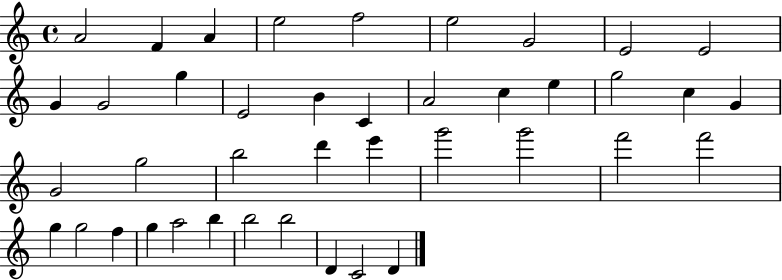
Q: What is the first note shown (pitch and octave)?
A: A4